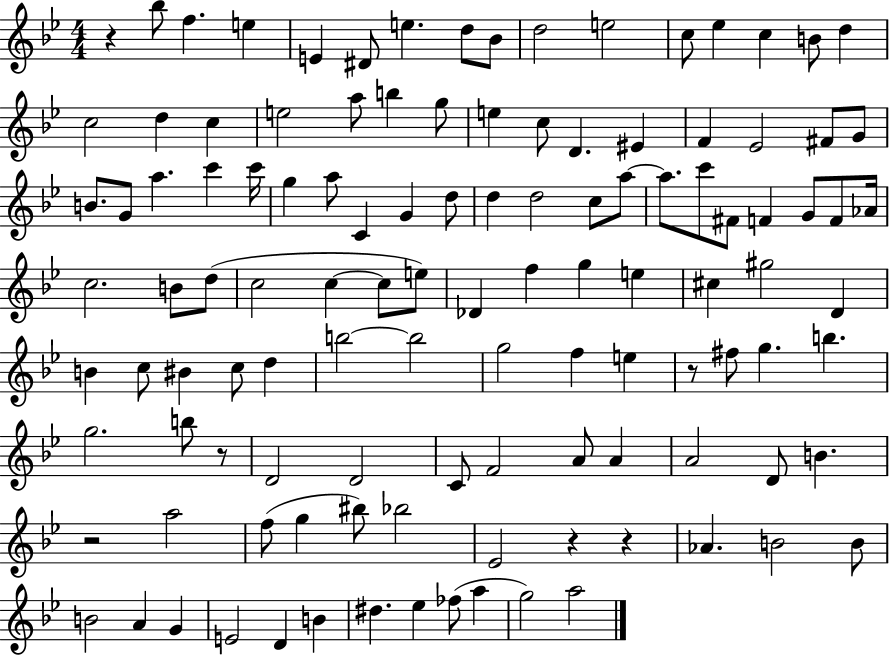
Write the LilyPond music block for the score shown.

{
  \clef treble
  \numericTimeSignature
  \time 4/4
  \key bes \major
  r4 bes''8 f''4. e''4 | e'4 dis'8 e''4. d''8 bes'8 | d''2 e''2 | c''8 ees''4 c''4 b'8 d''4 | \break c''2 d''4 c''4 | e''2 a''8 b''4 g''8 | e''4 c''8 d'4. eis'4 | f'4 ees'2 fis'8 g'8 | \break b'8. g'8 a''4. c'''4 c'''16 | g''4 a''8 c'4 g'4 d''8 | d''4 d''2 c''8 a''8~ | a''8. c'''8 fis'8 f'4 g'8 f'8 aes'16 | \break c''2. b'8 d''8( | c''2 c''4~ c''8 e''8) | des'4 f''4 g''4 e''4 | cis''4 gis''2 d'4 | \break b'4 c''8 bis'4 c''8 d''4 | b''2~ b''2 | g''2 f''4 e''4 | r8 fis''8 g''4. b''4. | \break g''2. b''8 r8 | d'2 d'2 | c'8 f'2 a'8 a'4 | a'2 d'8 b'4. | \break r2 a''2 | f''8( g''4 bis''8) bes''2 | ees'2 r4 r4 | aes'4. b'2 b'8 | \break b'2 a'4 g'4 | e'2 d'4 b'4 | dis''4. ees''4 fes''8( a''4 | g''2) a''2 | \break \bar "|."
}